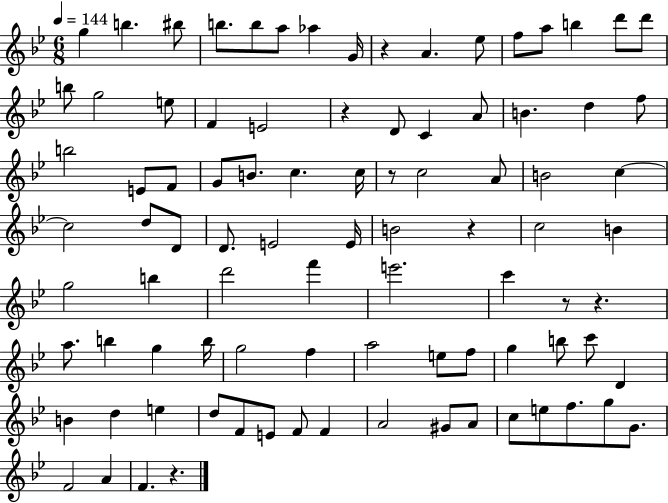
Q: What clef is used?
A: treble